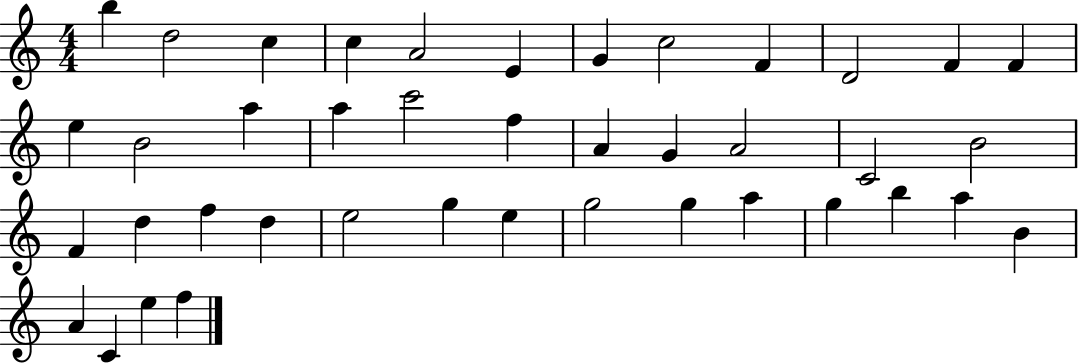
{
  \clef treble
  \numericTimeSignature
  \time 4/4
  \key c \major
  b''4 d''2 c''4 | c''4 a'2 e'4 | g'4 c''2 f'4 | d'2 f'4 f'4 | \break e''4 b'2 a''4 | a''4 c'''2 f''4 | a'4 g'4 a'2 | c'2 b'2 | \break f'4 d''4 f''4 d''4 | e''2 g''4 e''4 | g''2 g''4 a''4 | g''4 b''4 a''4 b'4 | \break a'4 c'4 e''4 f''4 | \bar "|."
}